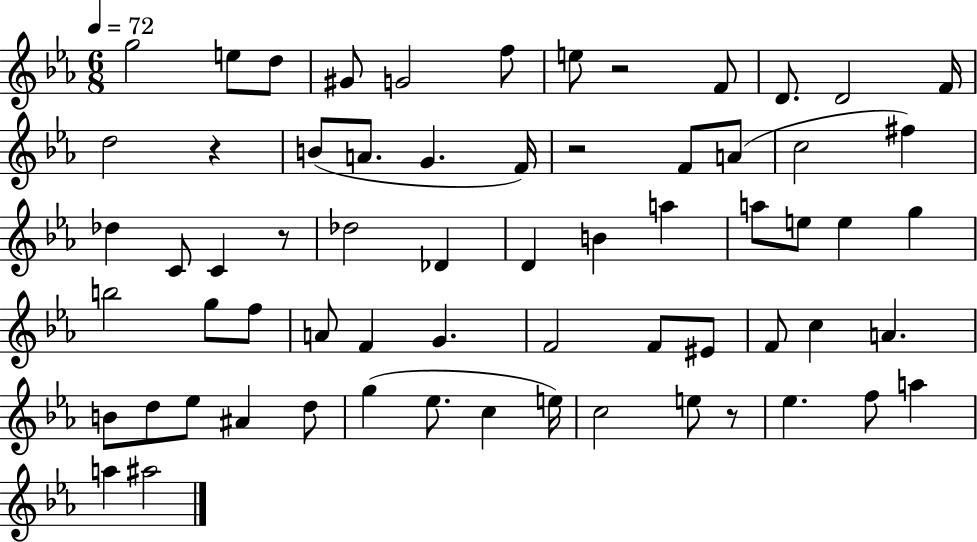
G5/h E5/e D5/e G#4/e G4/h F5/e E5/e R/h F4/e D4/e. D4/h F4/s D5/h R/q B4/e A4/e. G4/q. F4/s R/h F4/e A4/e C5/h F#5/q Db5/q C4/e C4/q R/e Db5/h Db4/q D4/q B4/q A5/q A5/e E5/e E5/q G5/q B5/h G5/e F5/e A4/e F4/q G4/q. F4/h F4/e E#4/e F4/e C5/q A4/q. B4/e D5/e Eb5/e A#4/q D5/e G5/q Eb5/e. C5/q E5/s C5/h E5/e R/e Eb5/q. F5/e A5/q A5/q A#5/h